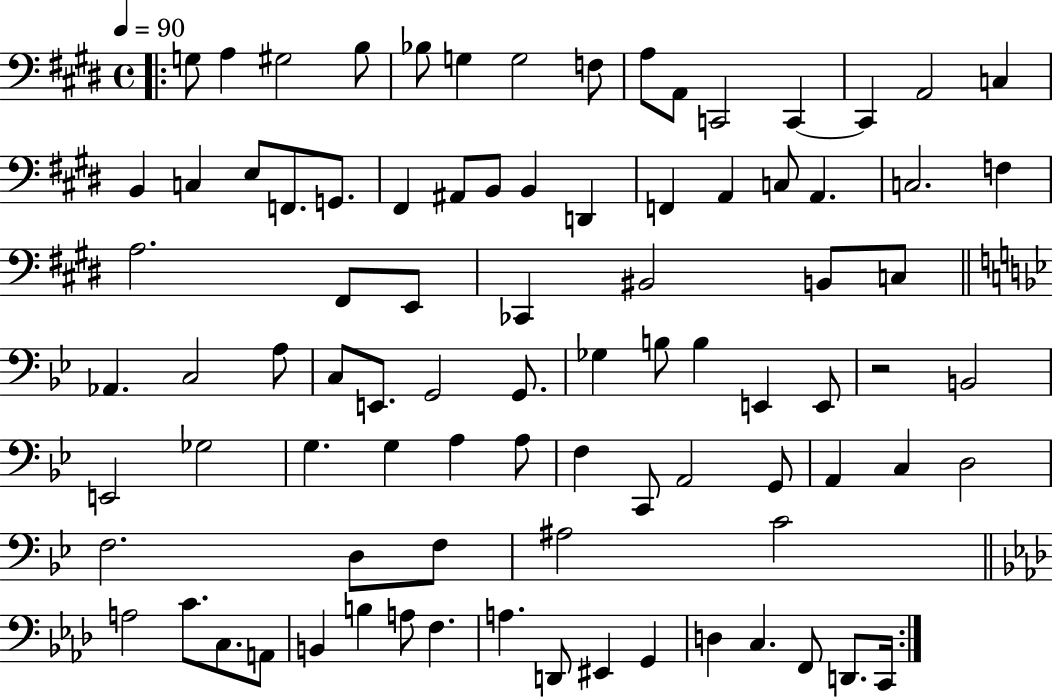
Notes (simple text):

G3/e A3/q G#3/h B3/e Bb3/e G3/q G3/h F3/e A3/e A2/e C2/h C2/q C2/q A2/h C3/q B2/q C3/q E3/e F2/e. G2/e. F#2/q A#2/e B2/e B2/q D2/q F2/q A2/q C3/e A2/q. C3/h. F3/q A3/h. F#2/e E2/e Cb2/q B#2/h B2/e C3/e Ab2/q. C3/h A3/e C3/e E2/e. G2/h G2/e. Gb3/q B3/e B3/q E2/q E2/e R/h B2/h E2/h Gb3/h G3/q. G3/q A3/q A3/e F3/q C2/e A2/h G2/e A2/q C3/q D3/h F3/h. D3/e F3/e A#3/h C4/h A3/h C4/e. C3/e. A2/e B2/q B3/q A3/e F3/q. A3/q. D2/e E#2/q G2/q D3/q C3/q. F2/e D2/e. C2/s